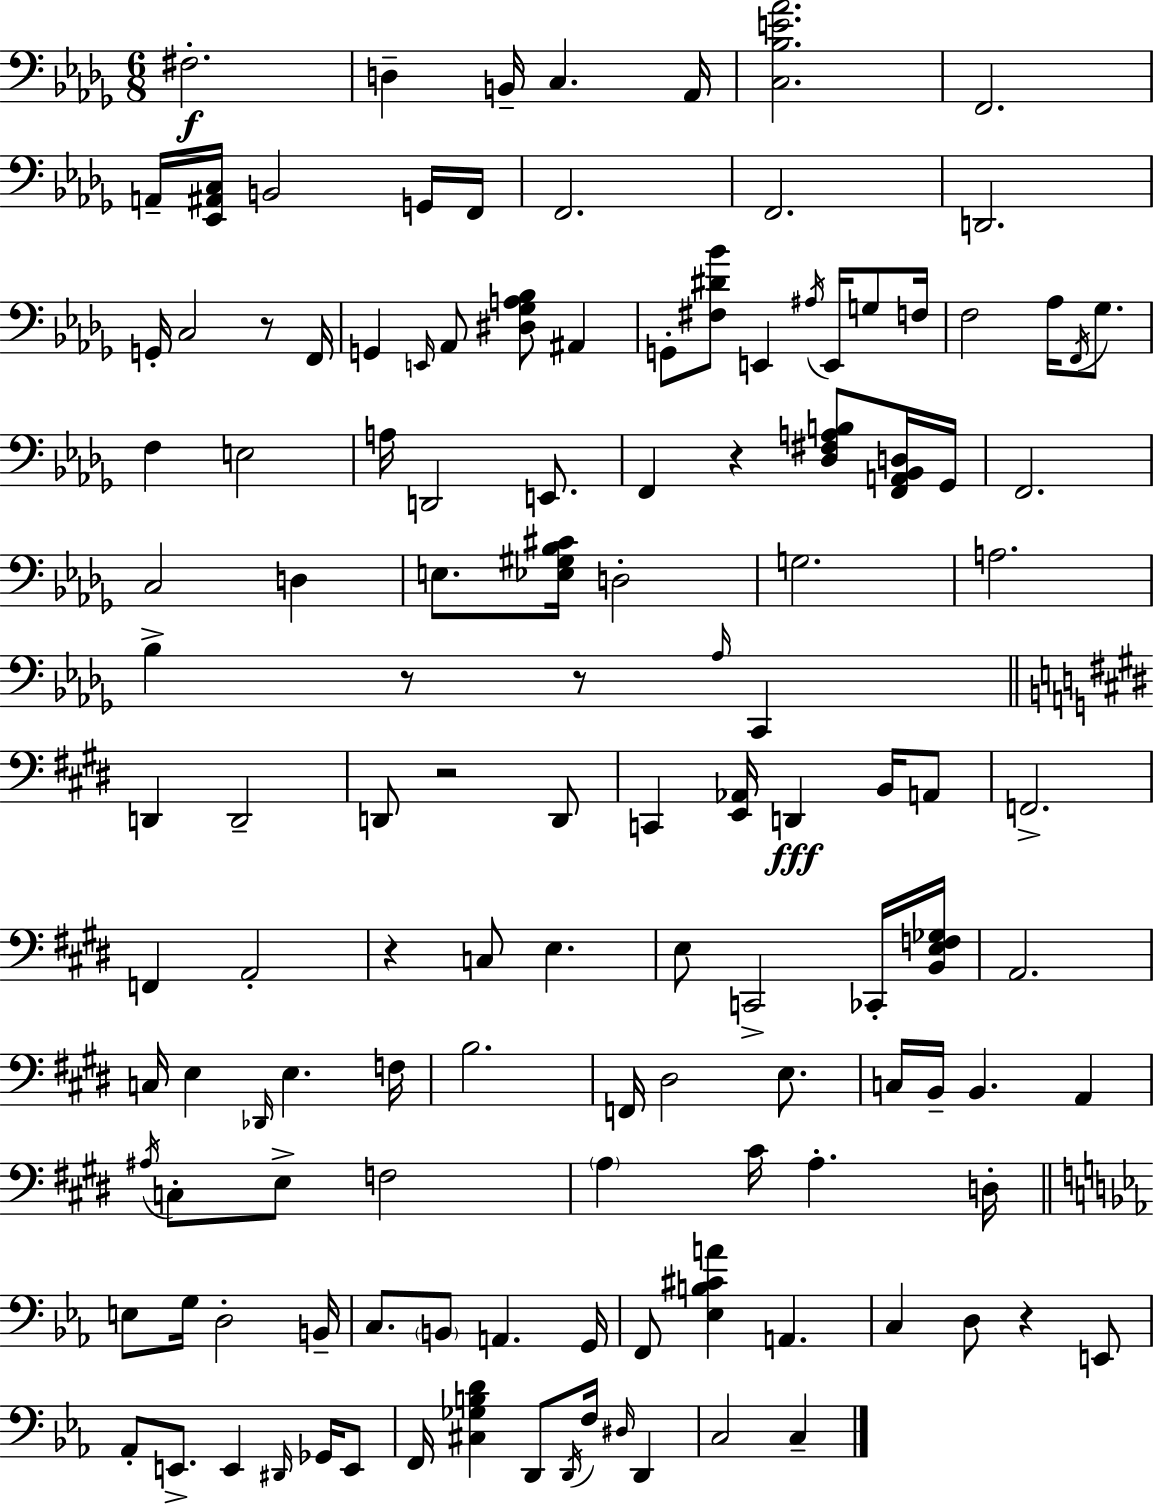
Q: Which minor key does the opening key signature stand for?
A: Bb minor